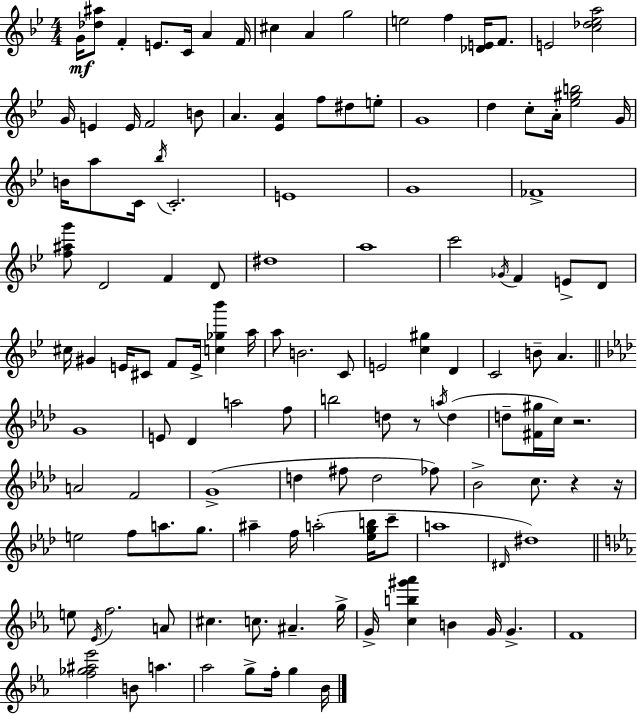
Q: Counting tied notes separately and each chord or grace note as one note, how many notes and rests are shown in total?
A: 127